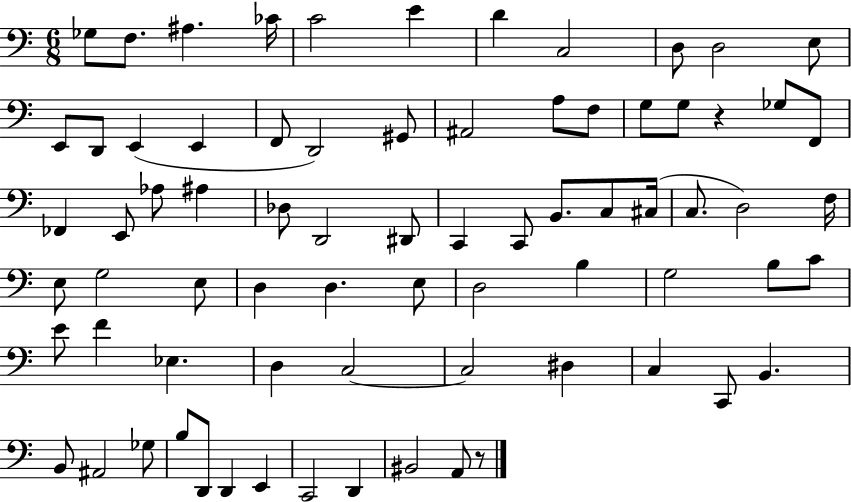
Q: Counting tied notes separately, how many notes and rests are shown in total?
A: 74